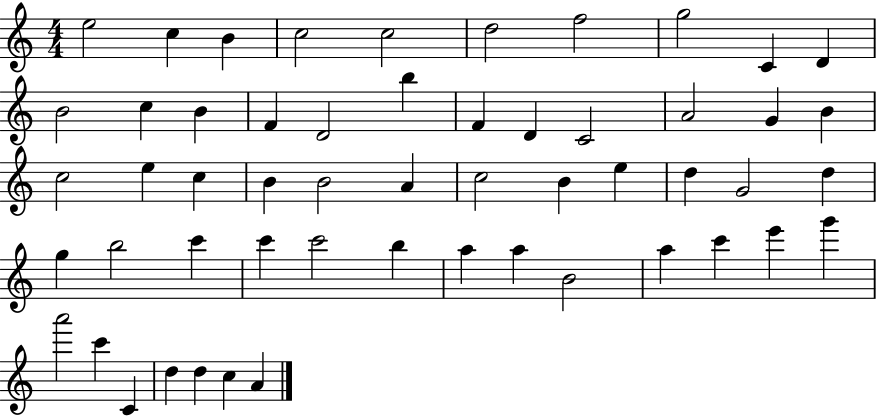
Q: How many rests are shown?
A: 0